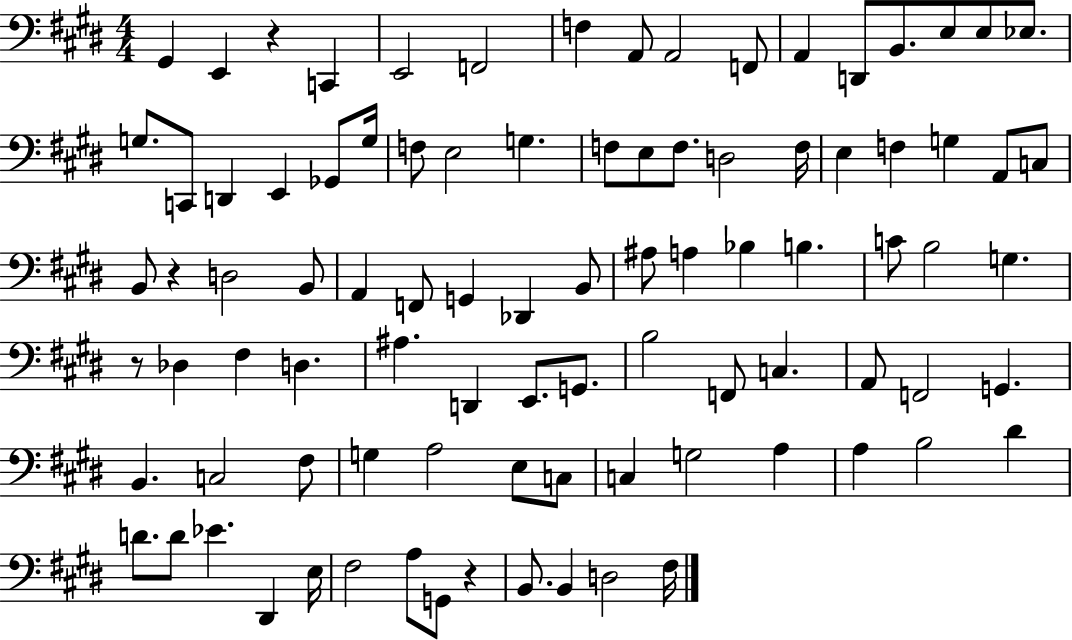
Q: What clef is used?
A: bass